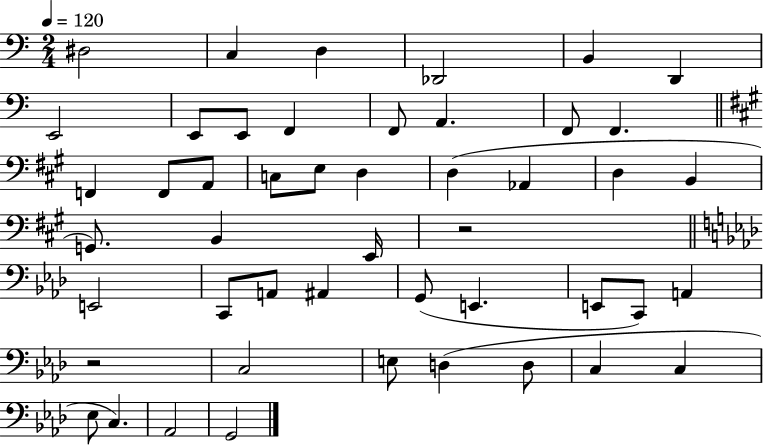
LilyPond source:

{
  \clef bass
  \numericTimeSignature
  \time 2/4
  \key c \major
  \tempo 4 = 120
  dis2 | c4 d4 | des,2 | b,4 d,4 | \break e,2 | e,8 e,8 f,4 | f,8 a,4. | f,8 f,4. | \break \bar "||" \break \key a \major f,4 f,8 a,8 | c8 e8 d4 | d4( aes,4 | d4 b,4 | \break g,8.) b,4 e,16 | r2 | \bar "||" \break \key f \minor e,2 | c,8 a,8 ais,4 | g,8( e,4. | e,8 c,8) a,4 | \break r2 | c2 | e8 d4( d8 | c4 c4 | \break ees8 c4.) | aes,2 | g,2 | \bar "|."
}